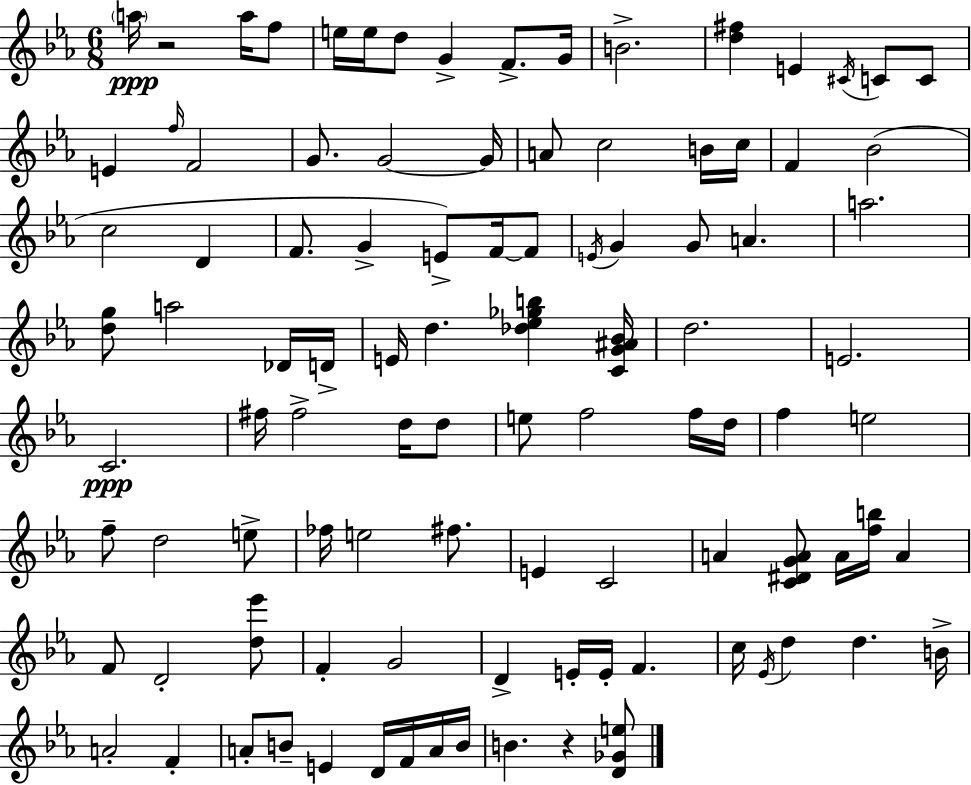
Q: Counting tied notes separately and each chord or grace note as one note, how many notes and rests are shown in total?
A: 100